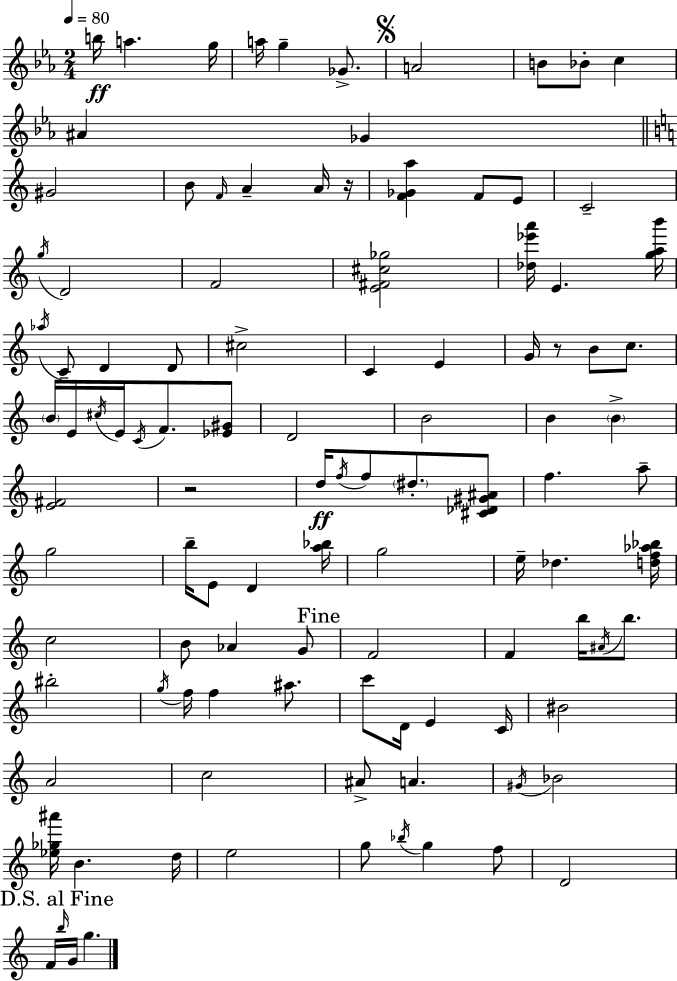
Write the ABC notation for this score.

X:1
T:
M:2/4
L:1/8
Q:1/4=80
K:Cm
!ff!=b/2 =a3 g/2 | =a/2 !tenuto!g2 !accent!_G3/2 !segno!| =A4 | =B ._B c2 |
^A2 _G2 ||
K:C
^G4 | B {F/2} !tenuto!A2 A/2 z/2 | [F_Ga]2 F E | !tenuto!C4 |
{/g/2} D4 | F4 | [E^F^c_g]4 | [_d_e'a']/2 =E3 [gab']/2 |
{/_a/2} !tenuto!C D2 D | !accent!^c4 | C2 E2 | G/2 z B c3/2 |
B/2 E/2 {/^c/2} E/2 {/=C/2} F3/2 [_E^G] | D4 | B4 | B2 !accent!B2 |
[E^F]4 | z4 | !ff!d/2 {/f/2} f .^d3/2 [^C_D^G^A] | f3 !tenuto!a |
g4 | !tenuto!b/2 E D2 [a_b]/2 | g4 | !tenuto!e/2 _d3 [=df_a_b]/2 |
c4 | B _A2 G "^Fine"| F4 | F2 b/2 {/^A/2} b3/2 |
.^b4 | {/g/2} f/2 f2 ^a3/2 | c' D/2 E2 C/2 | ^B4 |
A4 | c4 | !accent!^A =A3 | {/^G/2} _B4 |
[_e_g^a']/2 B3 d/2 | e4 | g {/_b/2} g2 f | D4 |
F/2 {b/2} G/2 g3 "^D.S. al Fine"|]